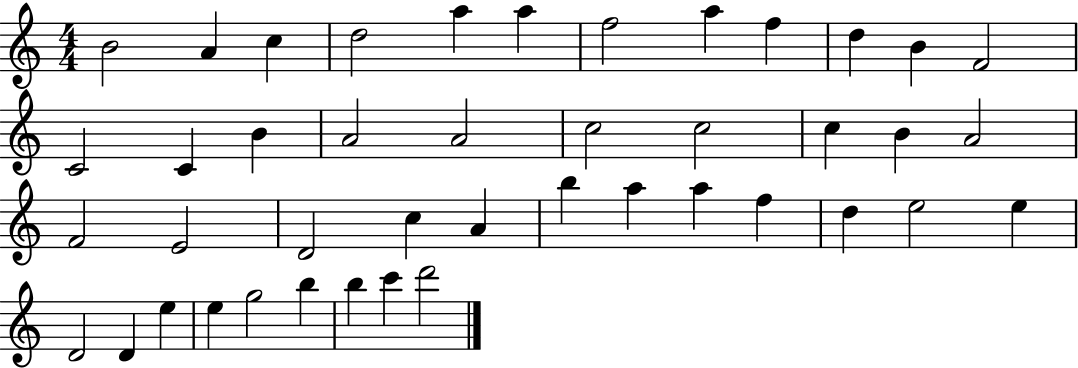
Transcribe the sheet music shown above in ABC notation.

X:1
T:
M:4/4
L:1/8
K:C
B4 A2 c2 | d4 a2 a2 | f4 a2 f2 | d2 B2 F4 |
C4 C2 B2 | A4 A4 | c4 c4 | c2 B2 A4 |
F4 E4 | D4 c2 A2 | b2 a2 a2 f2 | d2 e4 e2 |
D4 D2 e2 | e2 g4 b2 | b2 c'2 d'4 |]